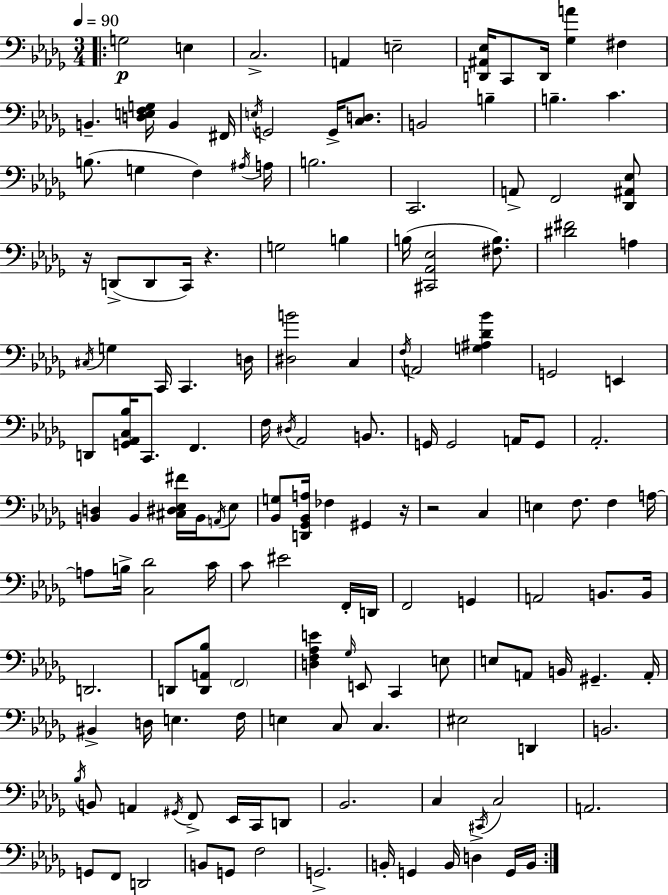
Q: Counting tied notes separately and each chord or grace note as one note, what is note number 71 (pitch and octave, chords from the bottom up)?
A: B2